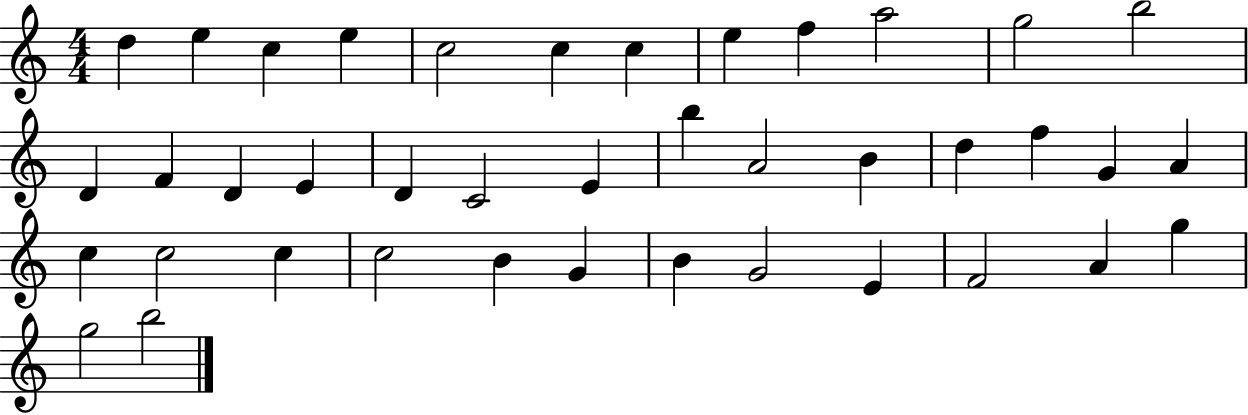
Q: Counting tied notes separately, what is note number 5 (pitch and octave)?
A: C5